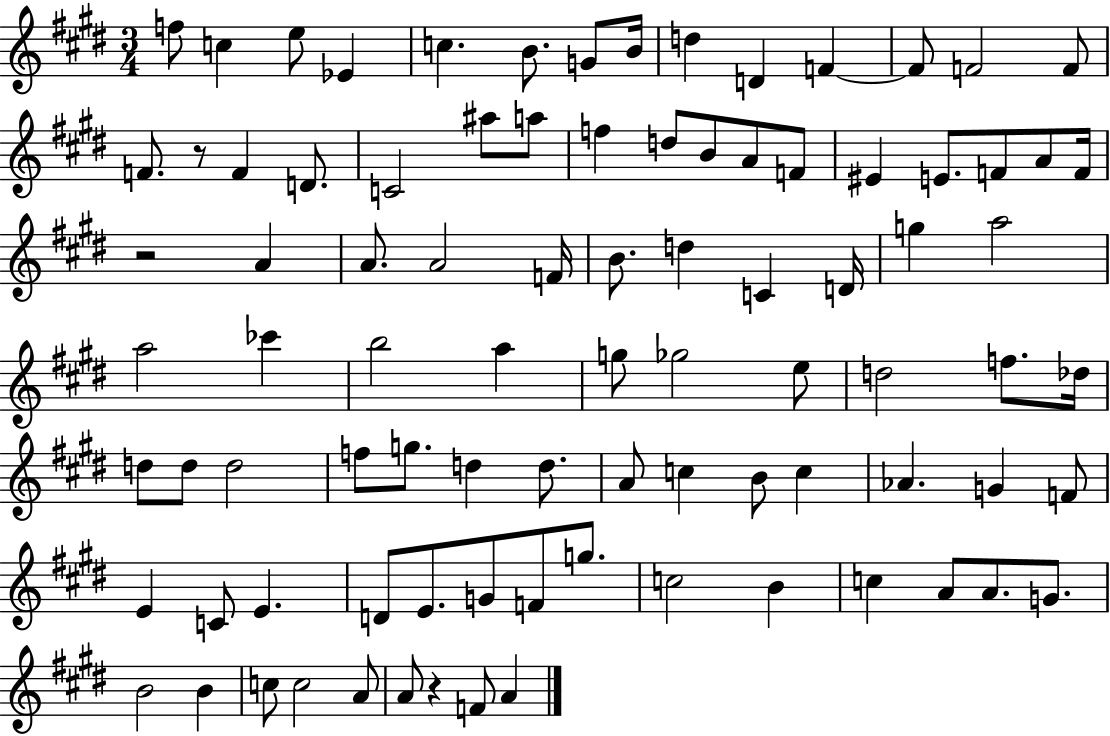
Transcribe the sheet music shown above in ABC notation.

X:1
T:
M:3/4
L:1/8
K:E
=f =c2 e _E2 | =c3 B3/2 =G B/2 | =d2 =D2 =F2- | =F =F4 =F |
=F3/2 z =F2 =D3/2 | =C4 ^a =a | =f2 =d B A =F | ^E2 =E3/2 =F A =F/2 |
z4 A2 | A3/2 A4 =F/2 | B3/2 =d2 =C2 =D/2 | =g2 a4 |
a4 _c'2 | b4 a2 | =g _g4 e | =d4 =f3/2 _d/2 |
=d =d =d4 | =f =g3/2 =d2 =d3/2 | A =c2 B =c2 | _A3 =G2 =F |
E2 =C E3 | =D E3/2 =G =F =g3/2 | =c4 B2 | =c2 A A3/2 =G3/2 |
B4 B2 | =c =c4 A | A z2 =F A2 |]